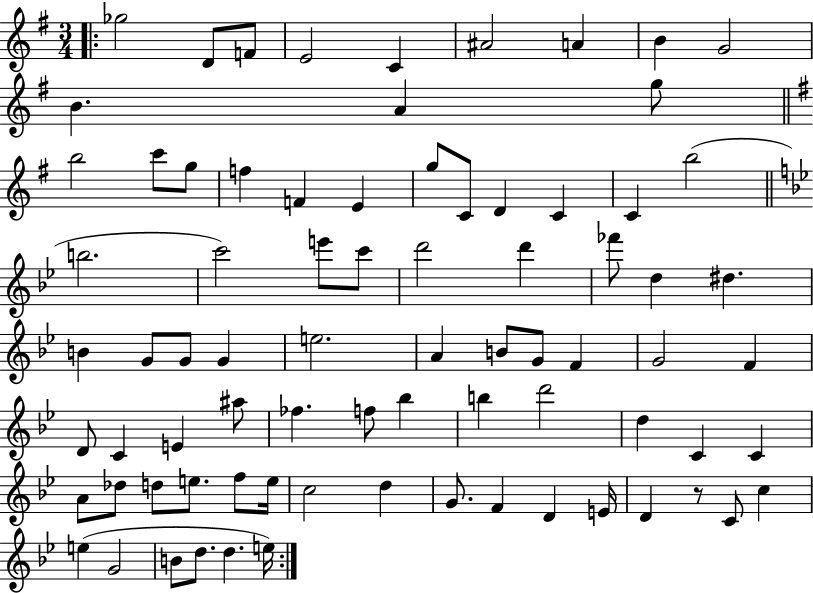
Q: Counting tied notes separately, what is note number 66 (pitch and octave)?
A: F4